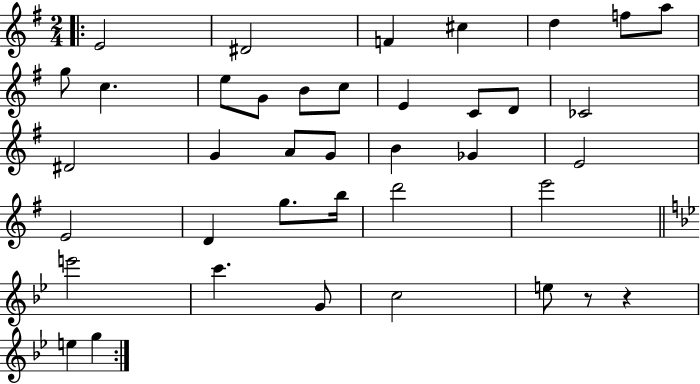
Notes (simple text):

E4/h D#4/h F4/q C#5/q D5/q F5/e A5/e G5/e C5/q. E5/e G4/e B4/e C5/e E4/q C4/e D4/e Cb4/h D#4/h G4/q A4/e G4/e B4/q Gb4/q E4/h E4/h D4/q G5/e. B5/s D6/h E6/h E6/h C6/q. G4/e C5/h E5/e R/e R/q E5/q G5/q